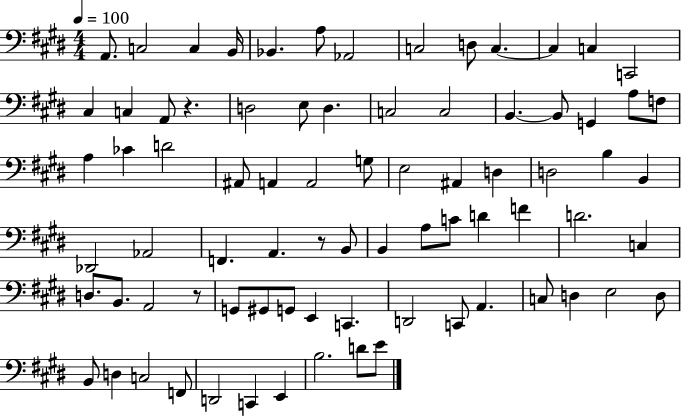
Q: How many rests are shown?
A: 3